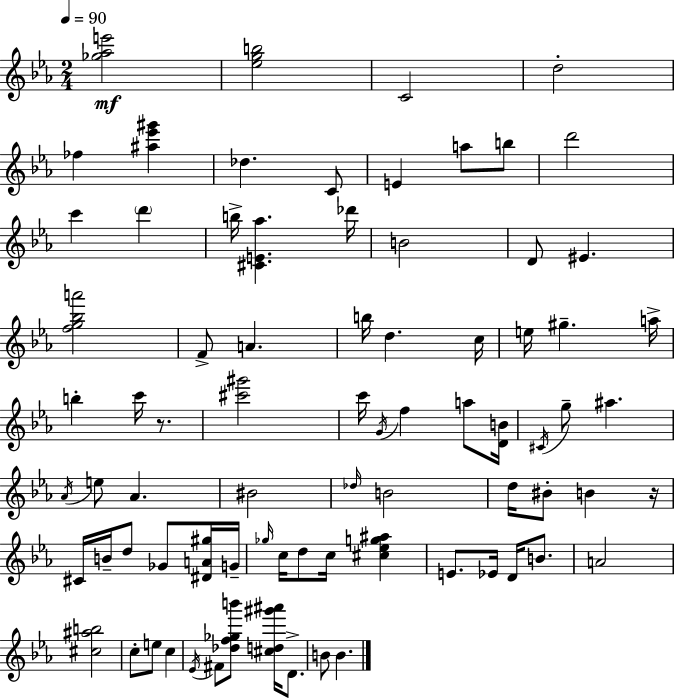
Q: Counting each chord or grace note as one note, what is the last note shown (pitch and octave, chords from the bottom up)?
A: B4